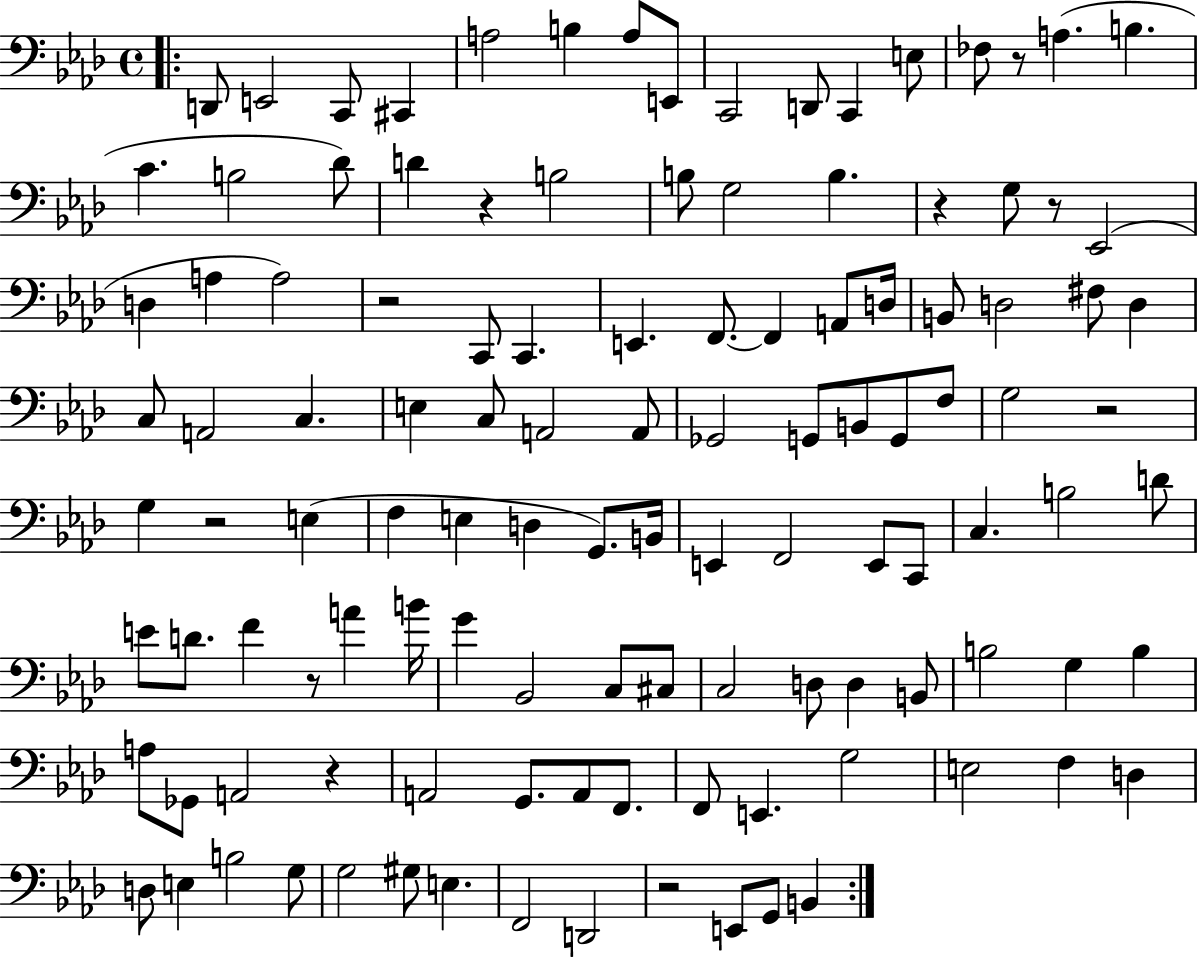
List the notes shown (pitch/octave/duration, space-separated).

D2/e E2/h C2/e C#2/q A3/h B3/q A3/e E2/e C2/h D2/e C2/q E3/e Fb3/e R/e A3/q. B3/q. C4/q. B3/h Db4/e D4/q R/q B3/h B3/e G3/h B3/q. R/q G3/e R/e Eb2/h D3/q A3/q A3/h R/h C2/e C2/q. E2/q. F2/e. F2/q A2/e D3/s B2/e D3/h F#3/e D3/q C3/e A2/h C3/q. E3/q C3/e A2/h A2/e Gb2/h G2/e B2/e G2/e F3/e G3/h R/h G3/q R/h E3/q F3/q E3/q D3/q G2/e. B2/s E2/q F2/h E2/e C2/e C3/q. B3/h D4/e E4/e D4/e. F4/q R/e A4/q B4/s G4/q Bb2/h C3/e C#3/e C3/h D3/e D3/q B2/e B3/h G3/q B3/q A3/e Gb2/e A2/h R/q A2/h G2/e. A2/e F2/e. F2/e E2/q. G3/h E3/h F3/q D3/q D3/e E3/q B3/h G3/e G3/h G#3/e E3/q. F2/h D2/h R/h E2/e G2/e B2/q